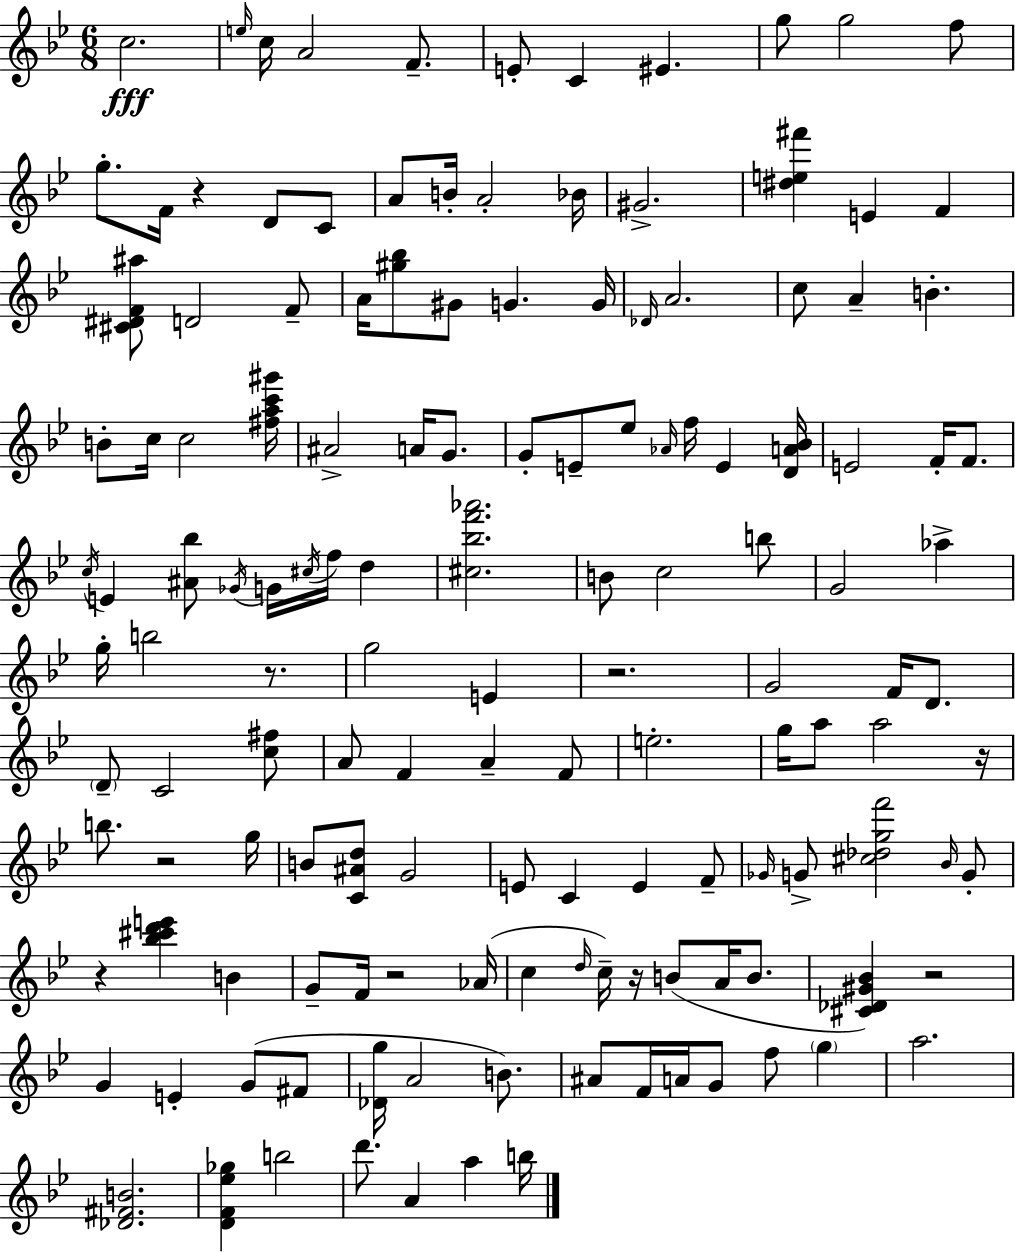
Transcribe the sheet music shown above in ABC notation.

X:1
T:
M:6/8
L:1/8
K:Bb
!fff!c6 | {=e/2} c/2 A4 !tenuto!F3/2 | .=E C2 ^E3 | g g4 f |
.g3/2 F/2 z2 D C | A .=B/2 .A4 _B/2 | !accent!^G6 | [^d=e^f']2 =E2 =F2 |
[^C^DF^a] =D4 !tenuto!F | A/2 [^gb] ^G =G3 =G/2 | {_D/2} A6 | c !tenuto!A2 .=B3 |
.=B c/2 c4 [^fac'^g']/2 | !accent!^A4 =A/2 G3/2 | .G !tenuto!=E _e {_A/2} f/2 =E2 [D=AB]/2 | =E4 .F/2 F3/2 |
{/c/2} =E2 [^Ab] {/_G/2} =G/2 {/^c/2} f/2 d2 | [^cbf'_a']6 | =B c4 =b | G4 !accent!_a2 |
.g/2 =b4 z3/2 | g4 =E2 | z6 | G4 F/2 D3/2 |
!tenuto!D C4 [c^f] | A F2 !tenuto!A2 F | .=e6 | g/2 a a4 z/2 |
=b3/2 z4 g/2 | =B [C^Ad] G4 | =E C2 =E2 !tenuto!F | {_G/2} !accent!=G [^c_d=gf']4 {B/2} .=G |
z2 [b^c'd'=e']2 =B2 | !tenuto!G F/2 z4 (_A/2 | c2 {d/2} !tenuto!c/2) z/2 (=B A/2 =B3/2 | [^C_D^GB]2) z4 |
G2 .=E2 (G ^F | [_Dg]/2 A4 =B3/2) | ^A F/2 =A/2 G f g2 | a6 |
[_D^F=B]6 | [DFe_g]2 =b4 | d'3/2 A2 a2 =b/2 |]